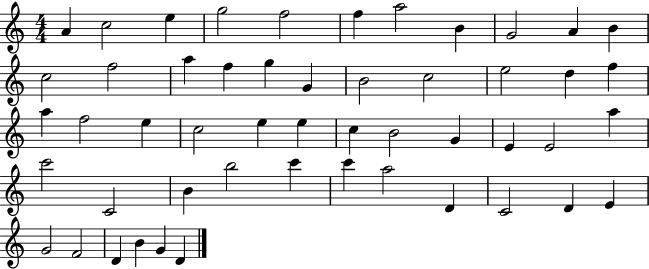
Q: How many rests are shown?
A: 0